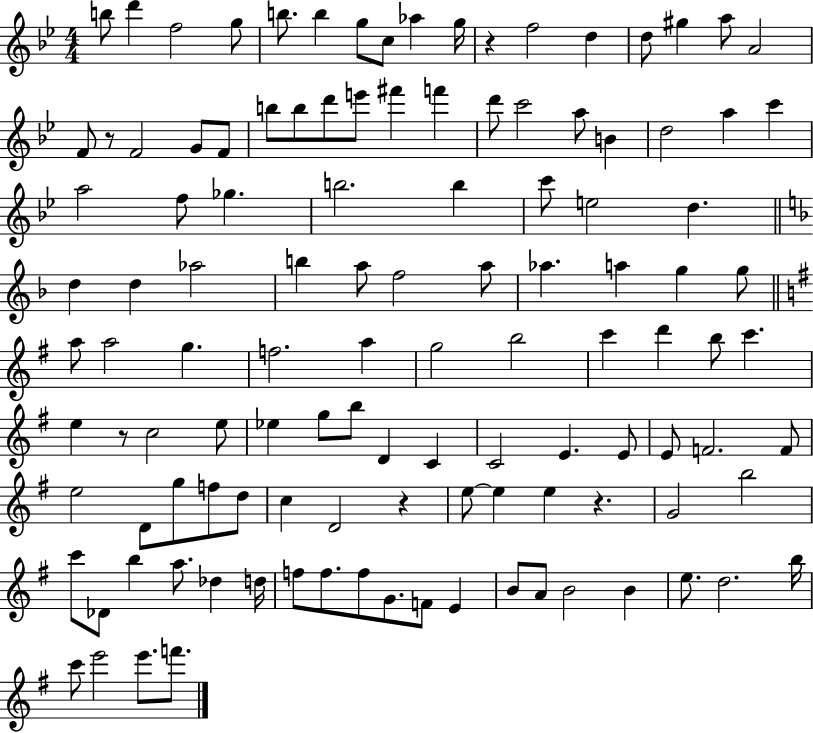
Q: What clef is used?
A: treble